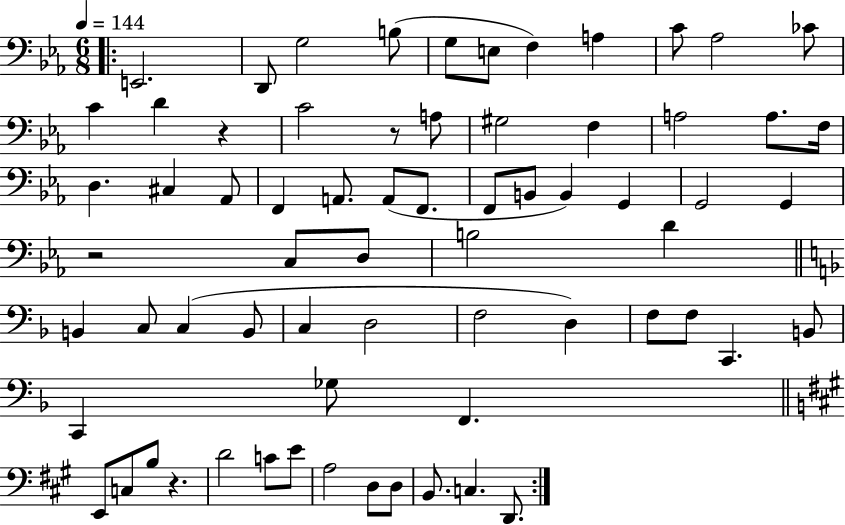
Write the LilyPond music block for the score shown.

{
  \clef bass
  \numericTimeSignature
  \time 6/8
  \key ees \major
  \tempo 4 = 144
  \repeat volta 2 { \bar ".|:" e,2. | d,8 g2 b8( | g8 e8 f4) a4 | c'8 aes2 ces'8 | \break c'4 d'4 r4 | c'2 r8 a8 | gis2 f4 | a2 a8. f16 | \break d4. cis4 aes,8 | f,4 a,8. a,8( f,8. | f,8 b,8 b,4) g,4 | g,2 g,4 | \break r2 c8 d8 | b2 d'4 | \bar "||" \break \key d \minor b,4 c8 c4( b,8 | c4 d2 | f2 d4) | f8 f8 c,4. b,8 | \break c,4 ges8 f,4. | \bar "||" \break \key a \major e,8 c8 b8 r4. | d'2 c'8 e'8 | a2 d8 d8 | b,8. c4. d,8. | \break }
}